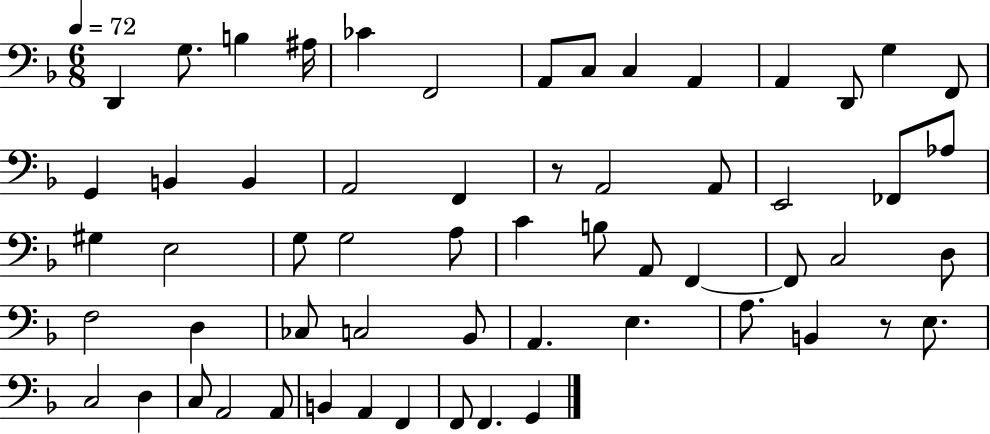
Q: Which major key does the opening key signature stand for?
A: F major